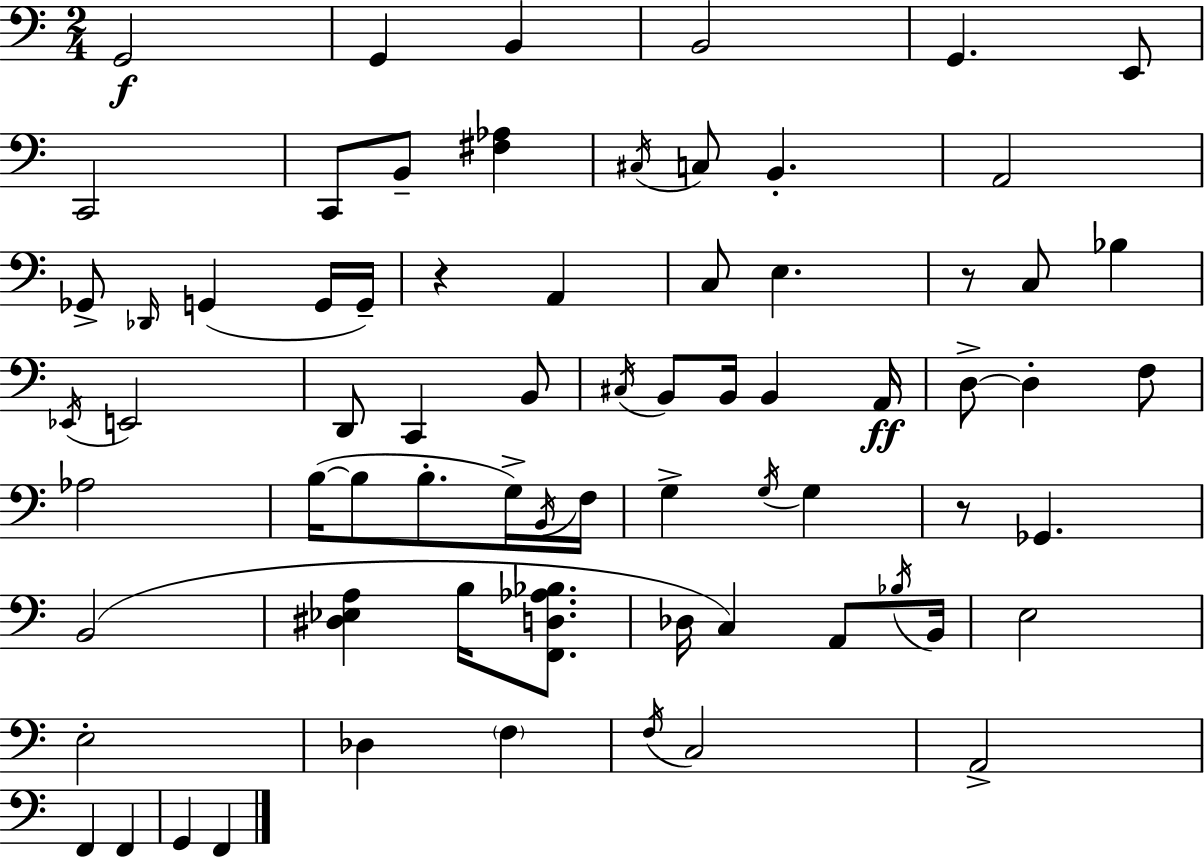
{
  \clef bass
  \numericTimeSignature
  \time 2/4
  \key a \minor
  g,2\f | g,4 b,4 | b,2 | g,4. e,8 | \break c,2 | c,8 b,8-- <fis aes>4 | \acciaccatura { cis16 } c8 b,4.-. | a,2 | \break ges,8-> \grace { des,16 } g,4( g,16 g,16--) | r4 a,4 | c8 e4. | r8 c8 bes4 | \break \acciaccatura { ees,16 } e,2 | d,8 c,4 b,8 | \acciaccatura { cis16 } b,8 b,16 b,4 a,16\ff | d8->~ d4-. f8 | \break aes2 | b16~( b8 b8.-. g16->) \acciaccatura { b,16 } f16 | g4-> \acciaccatura { g16 } g4 | r8 ges,4. | \break b,2( | <dis ees a>4 b16 <f, d aes bes>8. | des16 c4) a,8 \acciaccatura { bes16 } b,16 | e2 | \break e2-. | des4 \parenthesize f4 | \acciaccatura { f16 } c2 | a,2-> | \break f,4 f,4 | g,4 f,4 | \bar "|."
}